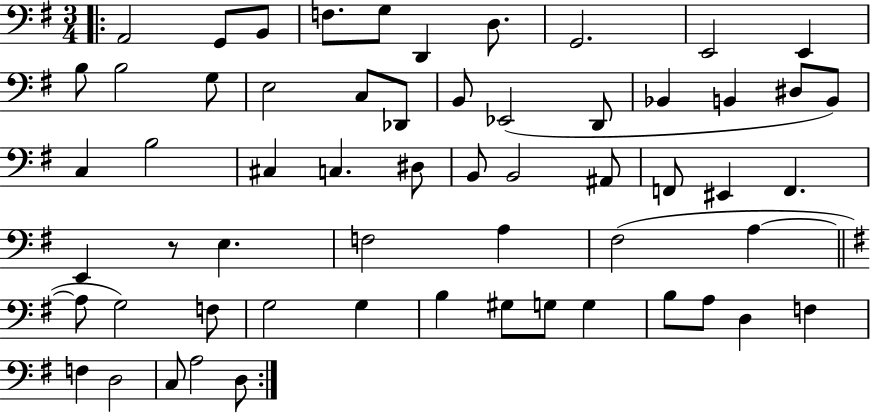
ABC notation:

X:1
T:
M:3/4
L:1/8
K:G clef=bass
|: A,,4 G,, B,, | =F,3/2 G, D,,2 D,3/2 | G,,6 | E,,4 E,,2 |
B, B,4 G, | E,4 C, _D,, | B,, (_E,,4 D,, | _B,,2 =B,,2 ^D, =B,,) |
C,2 B,4 | ^C,2 =C,3 ^D, | B,, B,,4 ^A,, | =F,, ^E,,2 =F,,3 |
E,,2 z E,3 | =F,4 A,2 | (F,4 A,2- ||
K:G clef=bass
A, G,4) =F, | G,4 G,2 | B,2 ^G, =G, =G,2 | B, A, D,2 =F,2 |
=F,2 D,4 | C, A,4 D, :|